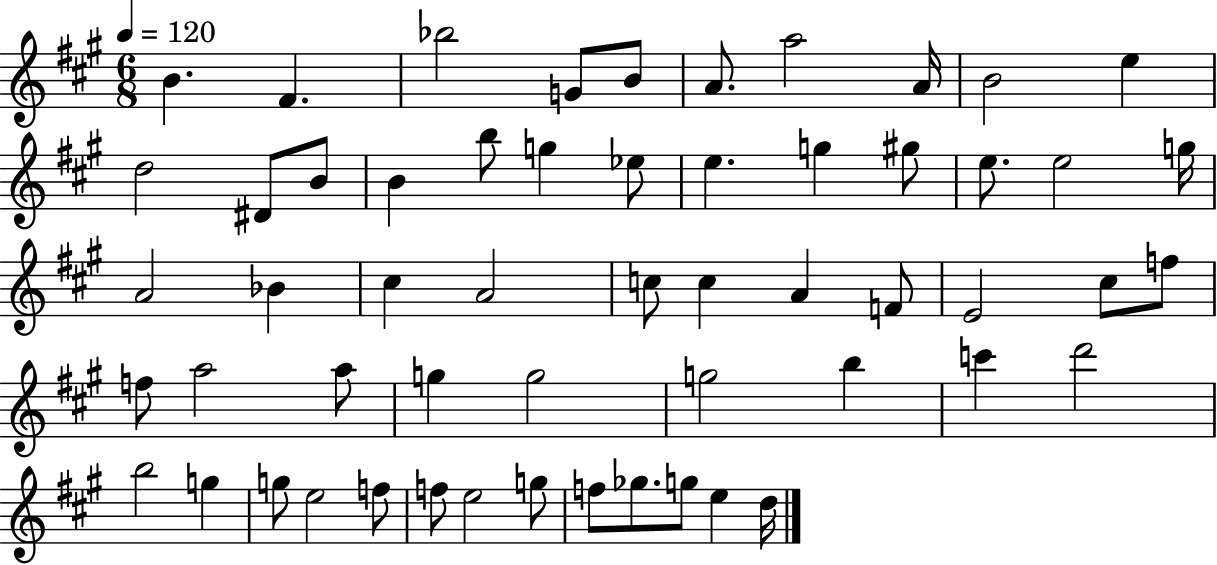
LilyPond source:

{
  \clef treble
  \numericTimeSignature
  \time 6/8
  \key a \major
  \tempo 4 = 120
  b'4. fis'4. | bes''2 g'8 b'8 | a'8. a''2 a'16 | b'2 e''4 | \break d''2 dis'8 b'8 | b'4 b''8 g''4 ees''8 | e''4. g''4 gis''8 | e''8. e''2 g''16 | \break a'2 bes'4 | cis''4 a'2 | c''8 c''4 a'4 f'8 | e'2 cis''8 f''8 | \break f''8 a''2 a''8 | g''4 g''2 | g''2 b''4 | c'''4 d'''2 | \break b''2 g''4 | g''8 e''2 f''8 | f''8 e''2 g''8 | f''8 ges''8. g''8 e''4 d''16 | \break \bar "|."
}